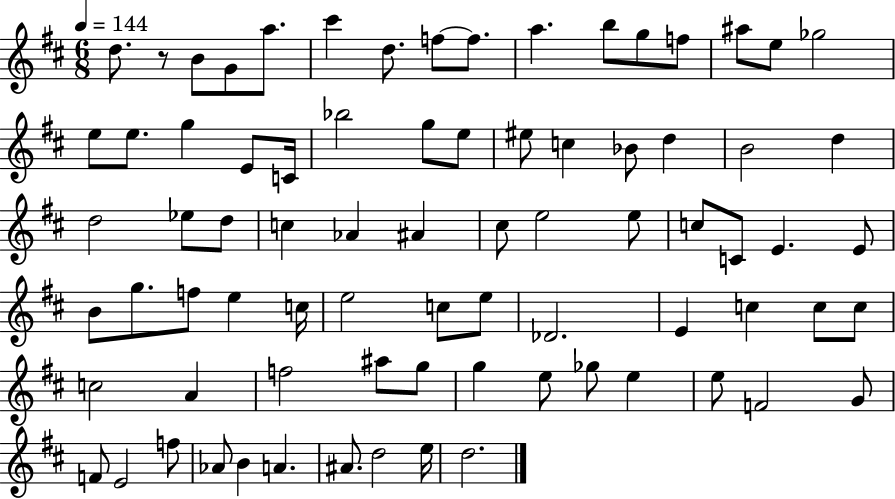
{
  \clef treble
  \numericTimeSignature
  \time 6/8
  \key d \major
  \tempo 4 = 144
  d''8. r8 b'8 g'8 a''8. | cis'''4 d''8. f''8~ f''8. | a''4. b''8 g''8 f''8 | ais''8 e''8 ges''2 | \break e''8 e''8. g''4 e'8 c'16 | bes''2 g''8 e''8 | eis''8 c''4 bes'8 d''4 | b'2 d''4 | \break d''2 ees''8 d''8 | c''4 aes'4 ais'4 | cis''8 e''2 e''8 | c''8 c'8 e'4. e'8 | \break b'8 g''8. f''8 e''4 c''16 | e''2 c''8 e''8 | des'2. | e'4 c''4 c''8 c''8 | \break c''2 a'4 | f''2 ais''8 g''8 | g''4 e''8 ges''8 e''4 | e''8 f'2 g'8 | \break f'8 e'2 f''8 | aes'8 b'4 a'4. | ais'8. d''2 e''16 | d''2. | \break \bar "|."
}